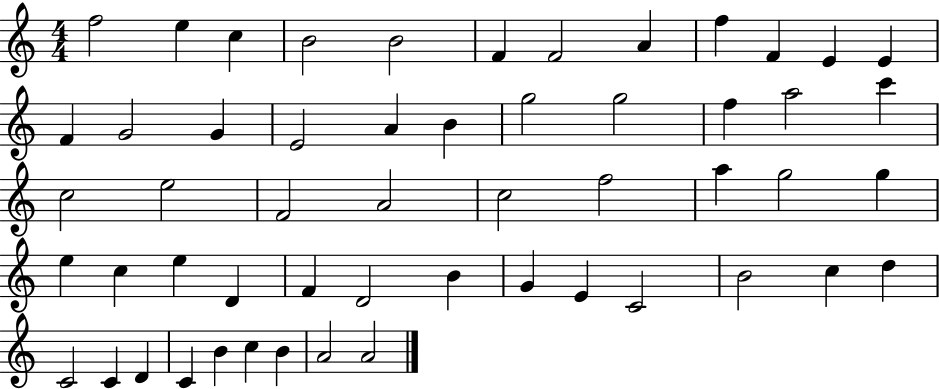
X:1
T:
M:4/4
L:1/8
K:C
f4 e2 c2 | B4 B4 | F2 F4 A2 | f2 F2 E2 E2 |
F2 G4 G2 | E4 A2 B2 | g4 g4 | f2 a4 c'2 |
c4 e4 | F4 A4 | c4 f4 | a2 g4 g2 |
e2 c2 e2 D2 | F2 D4 B2 | G2 E2 C4 | B4 c2 d2 |
C4 C2 D2 | C2 B2 c2 B2 | A4 A4 |]